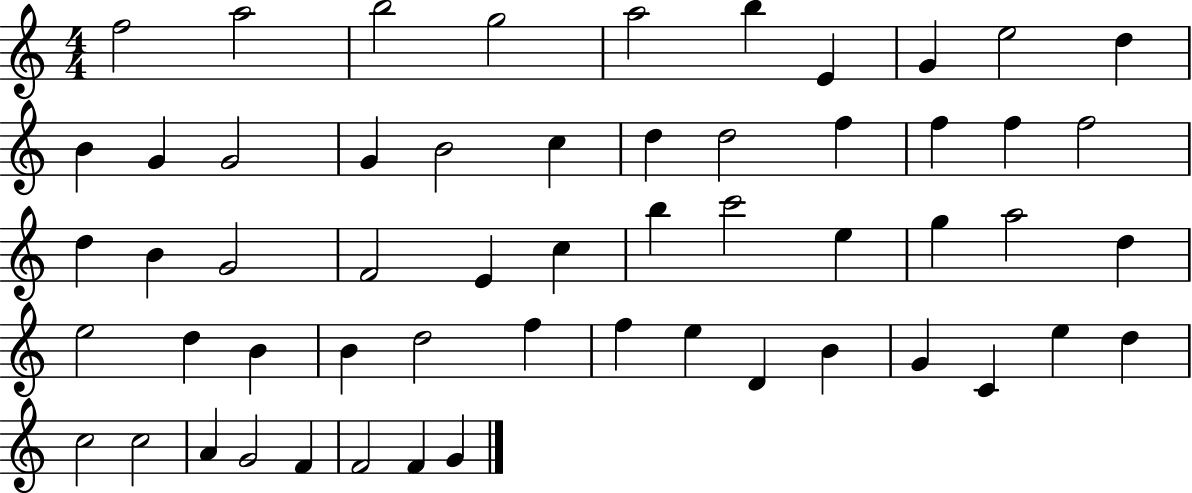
{
  \clef treble
  \numericTimeSignature
  \time 4/4
  \key c \major
  f''2 a''2 | b''2 g''2 | a''2 b''4 e'4 | g'4 e''2 d''4 | \break b'4 g'4 g'2 | g'4 b'2 c''4 | d''4 d''2 f''4 | f''4 f''4 f''2 | \break d''4 b'4 g'2 | f'2 e'4 c''4 | b''4 c'''2 e''4 | g''4 a''2 d''4 | \break e''2 d''4 b'4 | b'4 d''2 f''4 | f''4 e''4 d'4 b'4 | g'4 c'4 e''4 d''4 | \break c''2 c''2 | a'4 g'2 f'4 | f'2 f'4 g'4 | \bar "|."
}